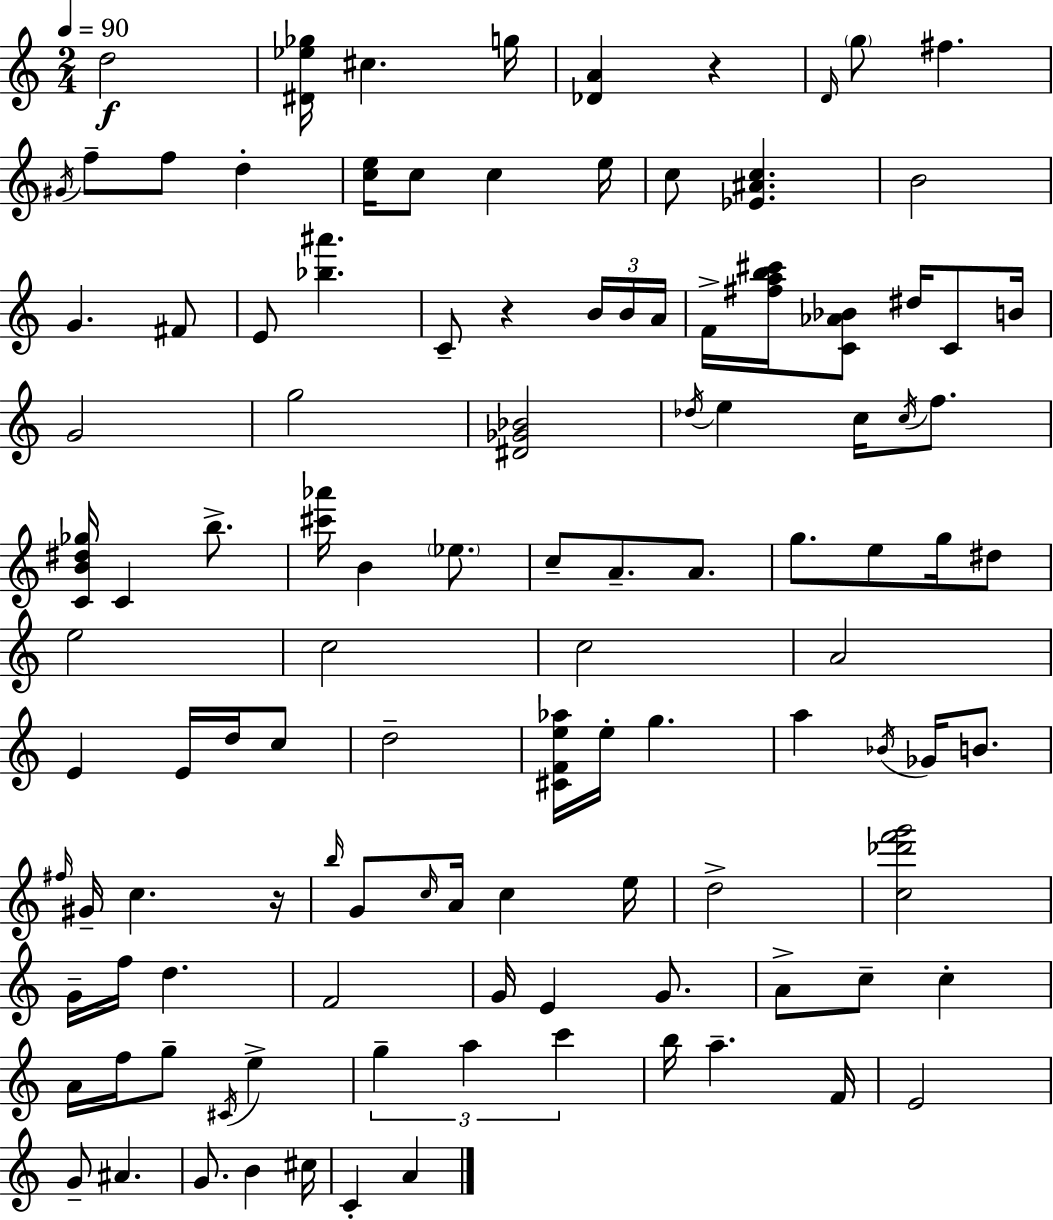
{
  \clef treble
  \numericTimeSignature
  \time 2/4
  \key c \major
  \tempo 4 = 90
  d''2\f | <dis' ees'' ges''>16 cis''4. g''16 | <des' a'>4 r4 | \grace { d'16 } \parenthesize g''8 fis''4. | \break \acciaccatura { gis'16 } f''8-- f''8 d''4-. | <c'' e''>16 c''8 c''4 e''16 | c''8 <ees' ais' c''>4. | b'2 | \break g'4. fis'8 | e'8 <bes'' ais'''>4. | c'8-- r4 \tuplet 3/2 { b'16 b'16 a'16 } | f'16-> <fis'' a'' b'' cis'''>16 <c' aes' bes'>8 dis''16 c'8 b'16 | \break g'2 | g''2 | <dis' ges' bes'>2 | \acciaccatura { des''16 } e''4 c''16 \acciaccatura { c''16 } f''8. | \break <c' b' dis'' ges''>16 c'4 b''8.-> | <cis''' aes'''>16 b'4 \parenthesize ees''8. | c''8-- a'8.-- a'8. | g''8. e''8 g''16 dis''8 | \break e''2 | c''2 | c''2 | a'2 | \break e'4 e'16 d''16 c''8 | d''2-- | <cis' f' e'' aes''>16 e''16-. g''4. | a''4 \acciaccatura { bes'16 } ges'16 b'8. | \break \grace { fis''16 } gis'16-- c''4. r16 | \grace { b''16 } g'8 \grace { c''16 } a'16 c''4 e''16 | d''2-> | <c'' des''' f''' g'''>2 | \break g'16-- f''16 d''4. | f'2 | g'16 e'4 g'8. | a'8-> c''8-- c''4-. | \break a'16 f''16 g''8-- \acciaccatura { cis'16 } e''4-> | \tuplet 3/2 { g''4-- a''4 c'''4 } | b''16 a''4.-- f'16 | e'2 | \break g'8-- ais'4. | g'8. b'4 cis''16 | c'4-. a'4 | \bar "|."
}